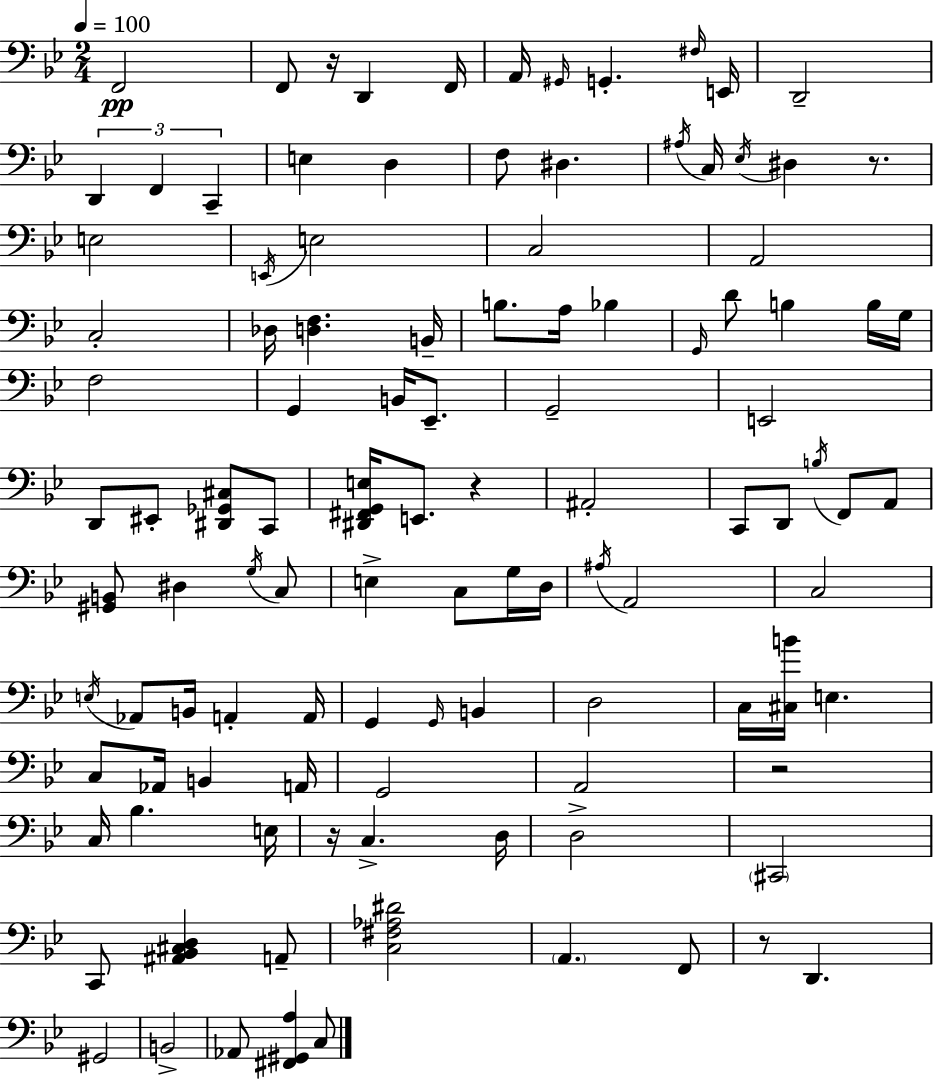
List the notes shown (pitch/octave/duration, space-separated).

F2/h F2/e R/s D2/q F2/s A2/s {G#2/s} G2/q. {F#3/s} E2/s D2/h 3(D2/q F2/q C2/q) E3/q D3/q F3/e D#3/q. {A#3/s} C3/s {Eb3/s} D#3/q R/e. E3/h {E2/s} E3/h C3/h A2/h C3/h Db3/s [D3,F3]/q. B2/s B3/e. A3/s Bb3/q {G2/s} D4/e B3/q B3/s G3/s F3/h G2/q B2/s Eb2/e. G2/h E2/h D2/e E#2/e [D#2,Gb2,C#3]/e C2/e [D#2,F#2,G2,E3]/s E2/e. R/q A#2/h C2/e D2/e {B3/s} F2/e A2/e [G#2,B2]/e D#3/q {G3/s} C3/e E3/q C3/e G3/s D3/s {A#3/s} A2/h C3/h {E3/s} Ab2/e B2/s A2/q A2/s G2/q {G2/s} B2/q D3/h C3/s [C#3,B4]/s E3/q. C3/e Ab2/s B2/q A2/s G2/h A2/h R/h C3/s Bb3/q. E3/s R/s C3/q. D3/s D3/h C#2/h C2/e [A#2,Bb2,C#3,D3]/q A2/e [C3,F#3,Ab3,D#4]/h A2/q. F2/e R/e D2/q. G#2/h B2/h Ab2/e [F#2,G#2,A3]/q C3/e